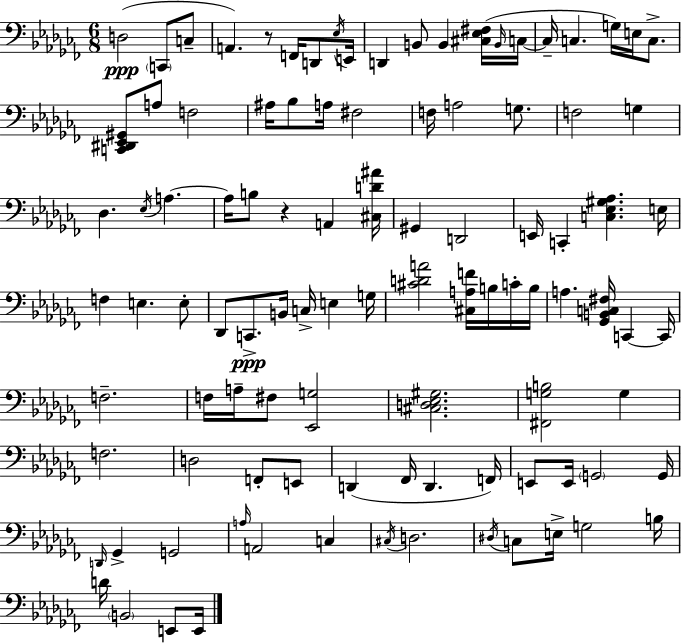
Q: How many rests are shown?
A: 2